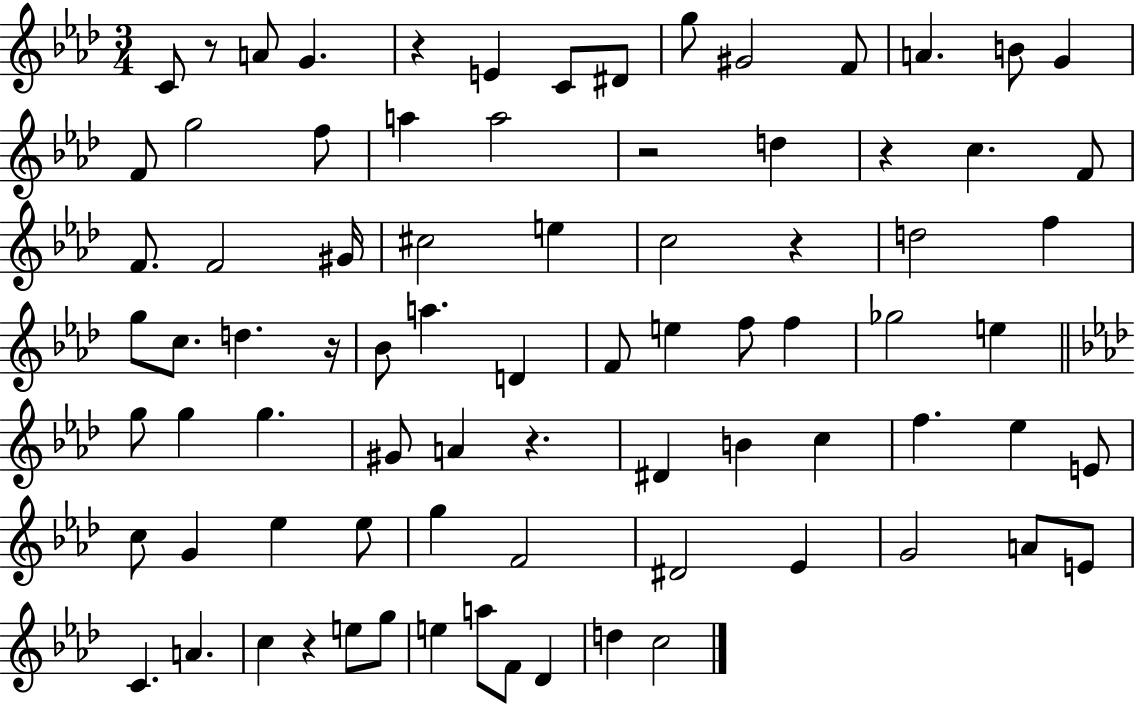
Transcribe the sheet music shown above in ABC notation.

X:1
T:
M:3/4
L:1/8
K:Ab
C z =A G3 | z2 =E2 C ^D | g ^G4 F | =A3 =B G2 |
F g4 f | =a2 =a4 | z4 =d2 | z2 c3 F |
F3/2 F4 ^G/2 | ^c4 =e2 | c4 z2 | =d4 f2 |
g c3/2 =d3 z/2 | B =a3 =D2 | F =e2 f f2 | _g4 =e2 ||
K:Ab
g g2 g3 | ^G =A2 z3 | ^D2 =B2 c2 | f3 e2 =E |
c G2 e2 e | g2 F4 | ^D4 E2 | G4 =A =E |
C3 =A3 | c2 z2 =e g | =e2 =a F D2 | =d2 c4 |]